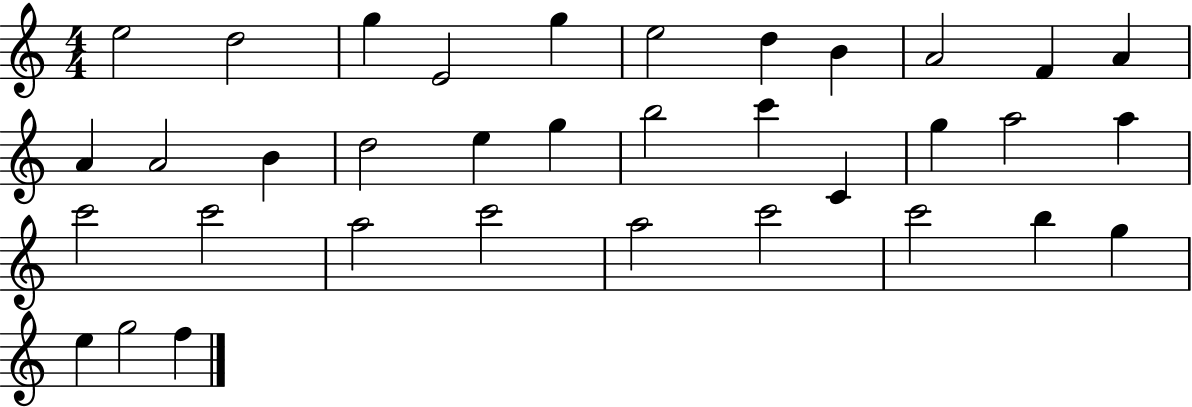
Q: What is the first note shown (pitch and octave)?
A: E5